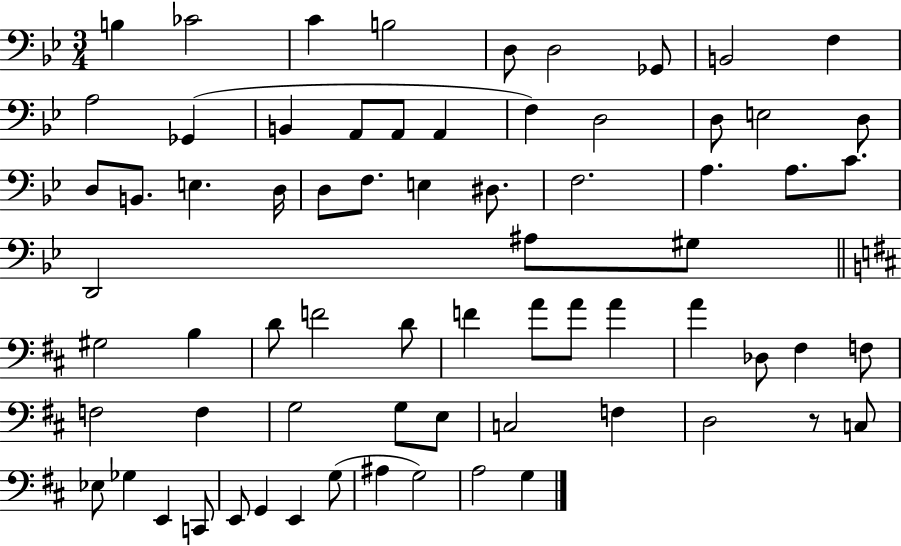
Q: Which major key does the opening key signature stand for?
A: Bb major